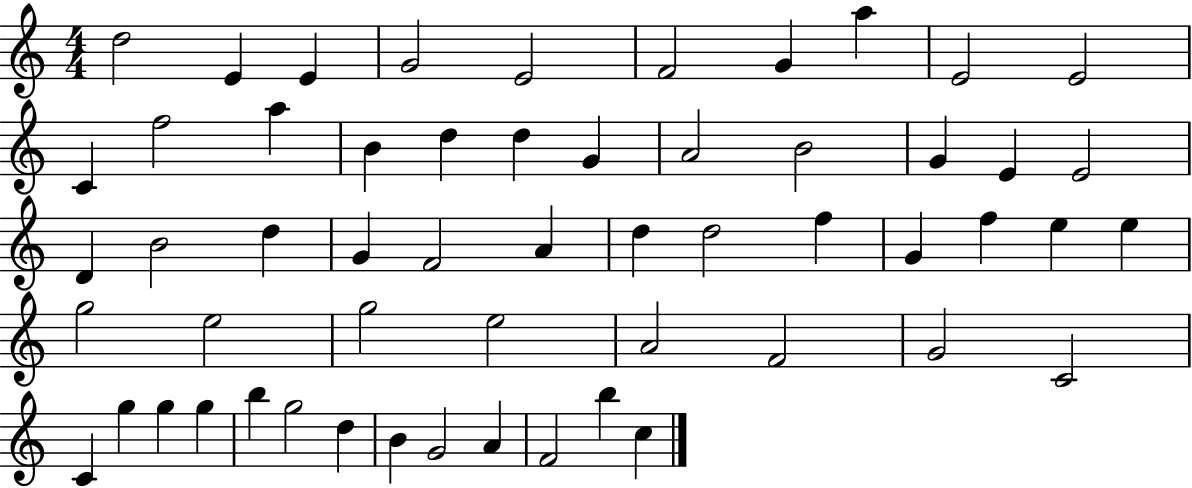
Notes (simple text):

D5/h E4/q E4/q G4/h E4/h F4/h G4/q A5/q E4/h E4/h C4/q F5/h A5/q B4/q D5/q D5/q G4/q A4/h B4/h G4/q E4/q E4/h D4/q B4/h D5/q G4/q F4/h A4/q D5/q D5/h F5/q G4/q F5/q E5/q E5/q G5/h E5/h G5/h E5/h A4/h F4/h G4/h C4/h C4/q G5/q G5/q G5/q B5/q G5/h D5/q B4/q G4/h A4/q F4/h B5/q C5/q